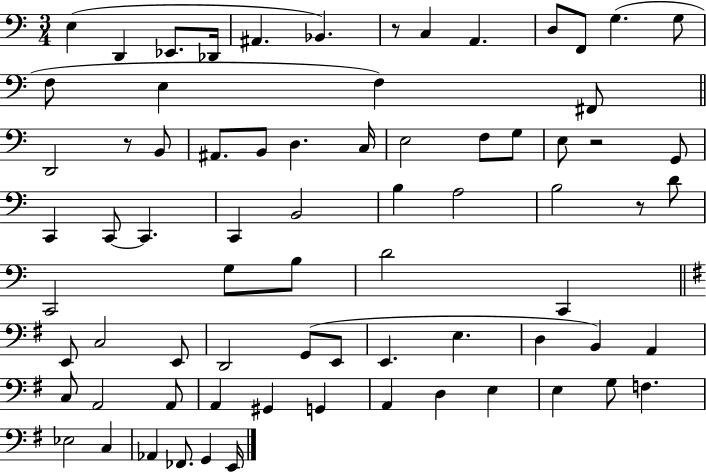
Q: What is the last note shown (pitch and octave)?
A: E2